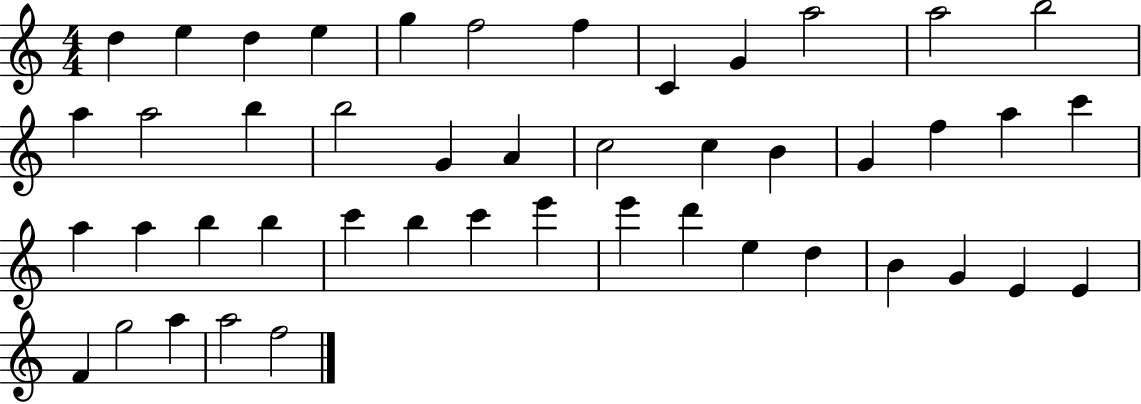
D5/q E5/q D5/q E5/q G5/q F5/h F5/q C4/q G4/q A5/h A5/h B5/h A5/q A5/h B5/q B5/h G4/q A4/q C5/h C5/q B4/q G4/q F5/q A5/q C6/q A5/q A5/q B5/q B5/q C6/q B5/q C6/q E6/q E6/q D6/q E5/q D5/q B4/q G4/q E4/q E4/q F4/q G5/h A5/q A5/h F5/h